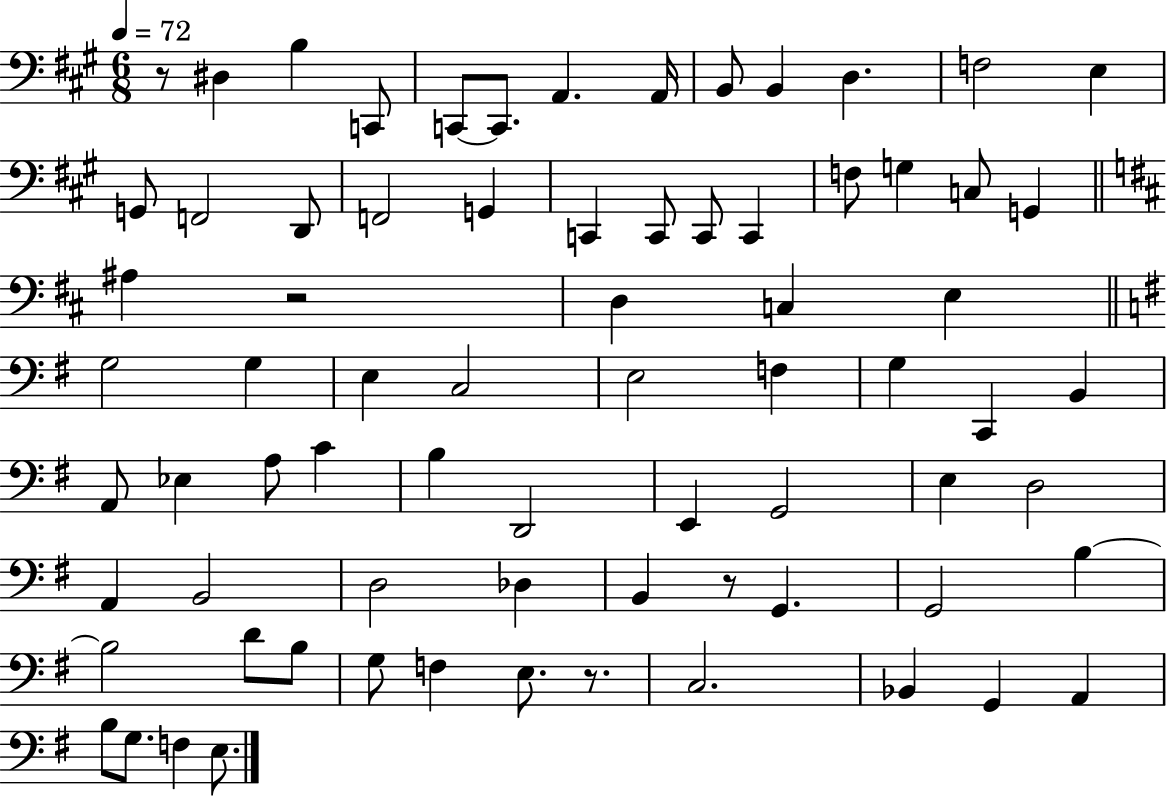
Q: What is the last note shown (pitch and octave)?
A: E3